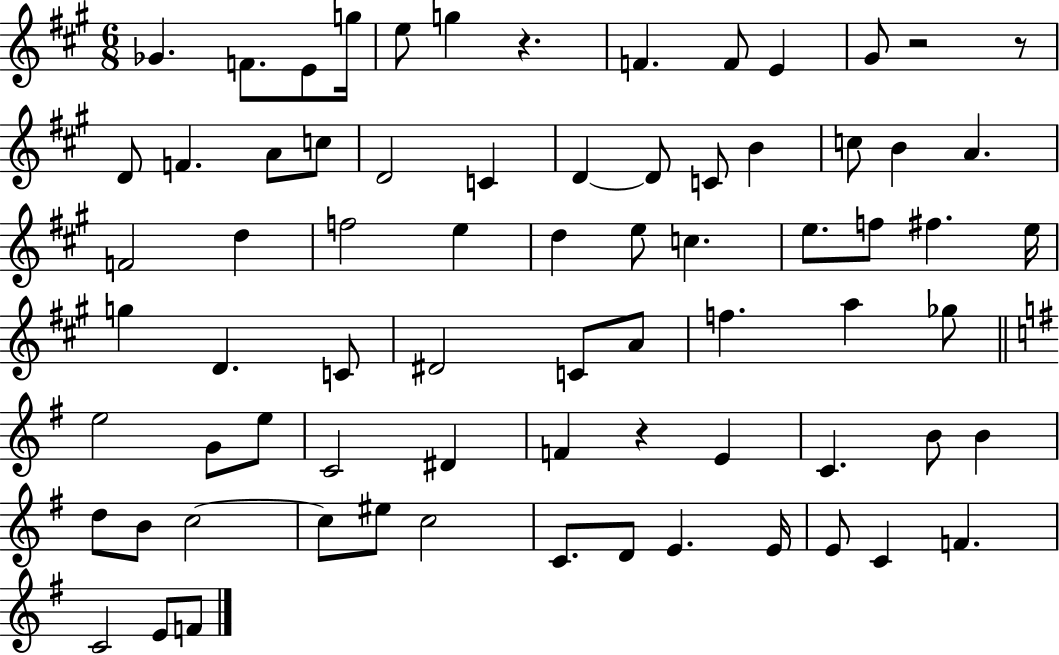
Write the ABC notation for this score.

X:1
T:
M:6/8
L:1/8
K:A
_G3 =F3/2 E =g/2 | e =g2 z3 | =F3 =F E2 | G z4 z |
D =F3 A =c | D4 =C2 | D2- D =C B2 | =c B2 A3 |
=F4 d2 | =f4 e2 | d2 e =c3 | e3/2 =f ^f3 e/2 |
=g2 D3 =C | ^D4 =C A | =f3 a2 _g ||
K:G
e4 G e | C4 ^D2 | =F2 z2 E2 | C3 B B2 |
d B c4- | c ^e c4 | C3/2 D E3 E/2 | E C2 =F3 |
C4 E =F |]